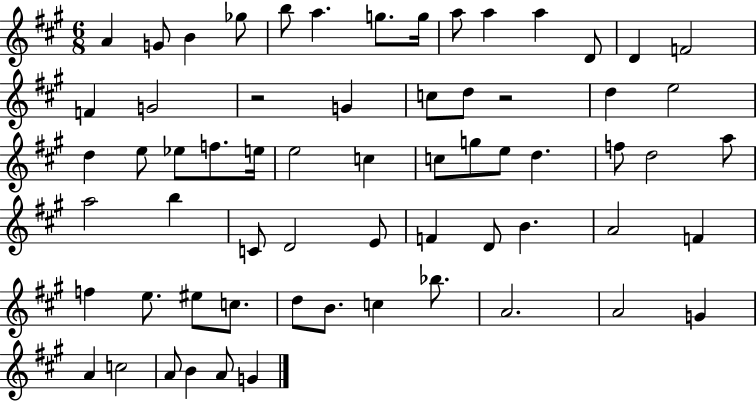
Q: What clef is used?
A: treble